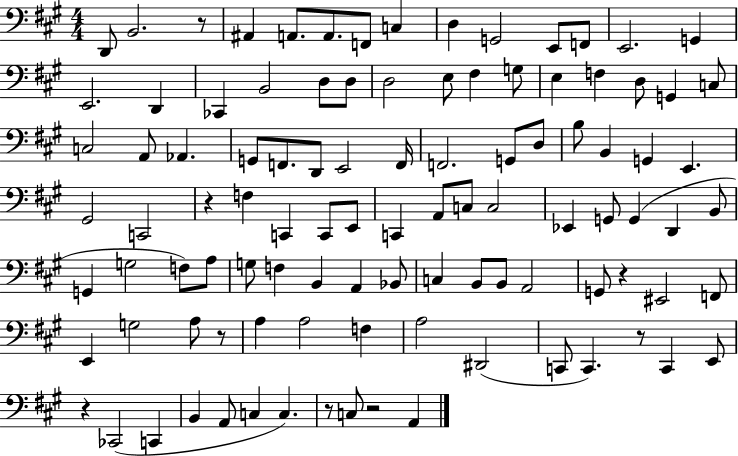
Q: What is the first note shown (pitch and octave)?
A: D2